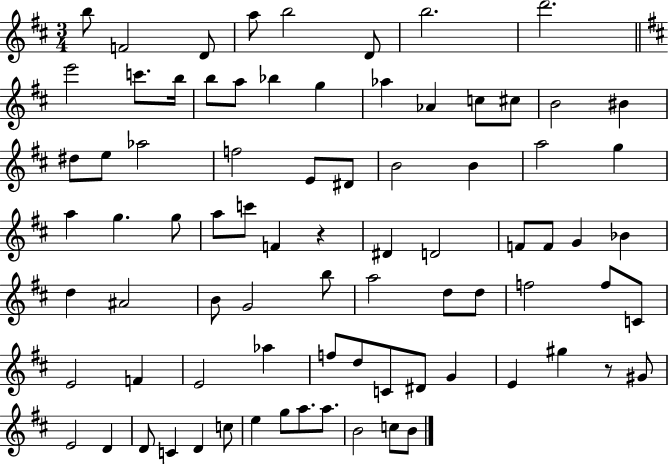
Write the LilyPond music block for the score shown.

{
  \clef treble
  \numericTimeSignature
  \time 3/4
  \key d \major
  b''8 f'2 d'8 | a''8 b''2 d'8 | b''2. | d'''2. | \break \bar "||" \break \key d \major e'''2 c'''8. b''16 | b''8 a''8 bes''4 g''4 | aes''4 aes'4 c''8 cis''8 | b'2 bis'4 | \break dis''8 e''8 aes''2 | f''2 e'8 dis'8 | b'2 b'4 | a''2 g''4 | \break a''4 g''4. g''8 | a''8 c'''8 f'4 r4 | dis'4 d'2 | f'8 f'8 g'4 bes'4 | \break d''4 ais'2 | b'8 g'2 b''8 | a''2 d''8 d''8 | f''2 f''8 c'8 | \break e'2 f'4 | e'2 aes''4 | f''8 d''8 c'8 dis'8 g'4 | e'4 gis''4 r8 gis'8 | \break e'2 d'4 | d'8 c'4 d'4 c''8 | e''4 g''8 a''8. a''8. | b'2 c''8 b'8 | \break \bar "|."
}